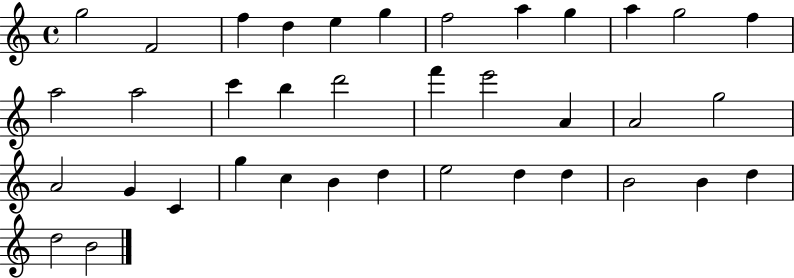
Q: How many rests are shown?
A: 0